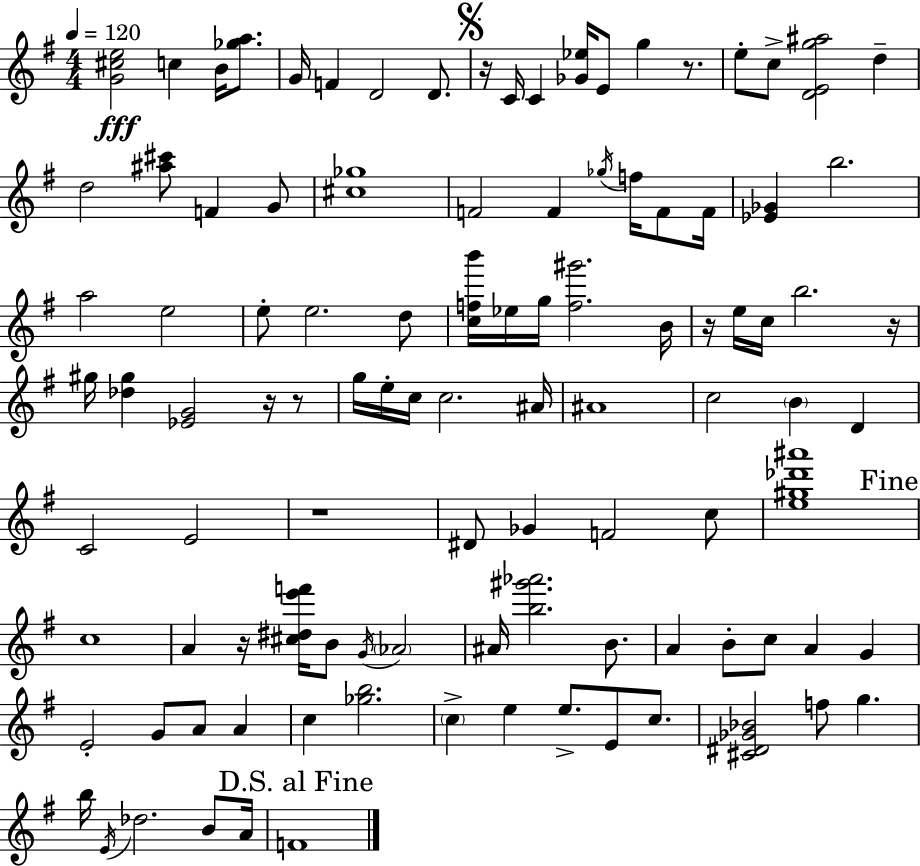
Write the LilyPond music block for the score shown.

{
  \clef treble
  \numericTimeSignature
  \time 4/4
  \key e \minor
  \tempo 4 = 120
  <g' cis'' e''>2\fff c''4 b'16 <ges'' a''>8. | g'16 f'4 d'2 d'8. | \mark \markup { \musicglyph "scripts.segno" } r16 c'16 c'4 <ges' ees''>16 e'8 g''4 r8. | e''8-. c''8-> <d' e' g'' ais''>2 d''4-- | \break d''2 <ais'' cis'''>8 f'4 g'8 | <cis'' ges''>1 | f'2 f'4 \acciaccatura { ges''16 } f''16 f'8 f'16 | <ees' ges'>4 b''2. | \break a''2 e''2 | e''8-. e''2. d''8 | <c'' f'' b'''>16 ees''16 g''16 <f'' gis'''>2. b'16 | r16 e''16 c''16 b''2. r16 | \break gis''16 <des'' gis''>4 <ees' g'>2 r16 r8 | g''16 e''16-. c''16 c''2. ais'16 | ais'1 | c''2 \parenthesize b'4 d'4 | \break c'2 e'2 | r1 | dis'8 ges'4 f'2 c''8 | <e'' gis'' des''' ais'''>1 | \break \once \override Score.RehearsalMark.break-visibility = #begin-of-line-invisible \once \override Score.RehearsalMark.self-alignment-X = #RIGHT \mark "Fine" c''1 | a'4 r16 <cis'' dis'' e''' f'''>16 b'8 \acciaccatura { g'16 } \parenthesize aes'2 | ais'16 <b'' gis''' aes'''>2. b'8. | a'4 b'8-. c''8 a'4 g'4 | \break e'2-. g'8 a'8 a'4 | c''4 <ges'' b''>2. | \parenthesize c''4-> e''4 e''8.-> e'8 c''8. | <cis' dis' ges' bes'>2 f''8 g''4. | \break b''16 \acciaccatura { e'16 } des''2. b'8 a'16 | f'1 | \once \override Score.RehearsalMark.break-visibility = #begin-of-line-invisible \once \override Score.RehearsalMark.self-alignment-X = #RIGHT \mark "D.S. al Fine" \bar "|."
}